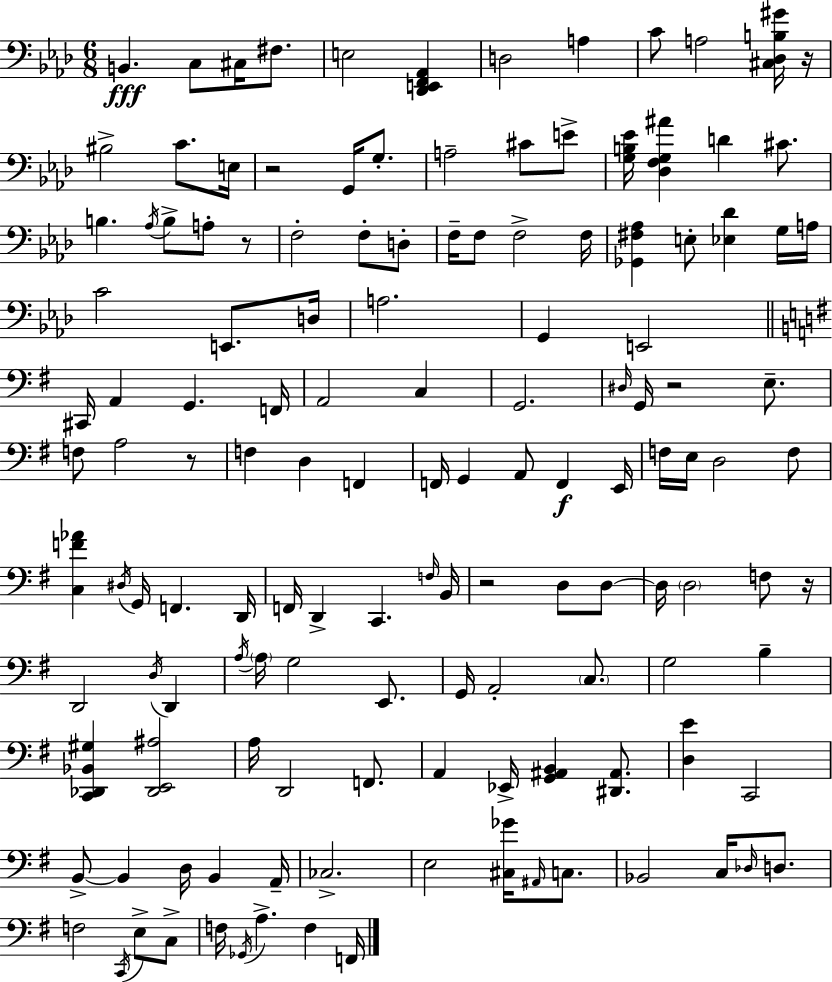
X:1
T:
M:6/8
L:1/8
K:Ab clef=bass
!fff!=B,,3 C, ^C,/2 ^F,3/2 | =E,4 [D,,=E,,F,,A,,]2 | =D,4 =A,2 | C =A,4 [^C,D,=B,^G]/2 z/2 |
!accent!^B,4 C3/2 =E,/2 | z4 G,,/2 .G,3/2 | !tenuto!=A,4 ^C !accent!=E | [G,=B,E]/2 [D,F,G,^A]2 =D2 ^C3/2 |
=B,3 {/A,/2} !accent!=B, .=A, z | .F,4 .F, .=D, | !tenuto!F,/2 F, !accent!F,4 F,/2 | [_G,,^F,A,]2 .=E, [_E,D]2 =G,/2 =A,/2 |
C4 =E,,3/2 =D,/2 | =A,6 | G,,2 =E,,4 ||
K:G clef=bass
^C,,/2 A,,2 G,,3 =F,,/2 | A,,4 C,2 | G,,6 | {^D,/2} G,,/2 z4 !tenuto!E,3/2 |
=F, A,4 z | =F,2 D,2 =F,,2 | =F,,/2 G,,2 A,, !f!=F,,2 E,,/2 | =F,/2 E,/2 D,4 =F, |
[C,=F_A]2 {/^D,/2} G,,/2 =F,,3 =D,,/2 | =F,,/2 !accent!D,,2 C,,3 {=F,/2} B,,/2 | z4 D, D,- | D,/2 D,4 =F, z/2 |
D,,4 {/D,/2} D,,2 | {/A,/2} A,/2 G,4 E,,3/2 | G,,/2 .A,,4 C,3/2 | G,4 !tenuto!B,2 |
[C,,_D,,_B,,^G,]2 [_D,,E,,^A,]4 | A,/2 D,,4 =F,,3/2 | A,,2 !accent!_E,,/2 [G,,^A,,B,,]2 [^D,,^A,,]3/2 | [D,E]2 C,,4 |
!accent!B,,- B,,2 D,/2 B,,2 !tenuto!A,,/2 | !accent!_C,6 | E,4 [^C,_G]/2 {^A,,/2} =C,3/2 | _B,,4 C,/2 {_D,/2} =D,3/2 |
=F,4 {/C,,/2} !accent!E, !accent!C, | =F,/2 {/_G,,/2} !accent!A,3 =F,2 =F,,/2 |]